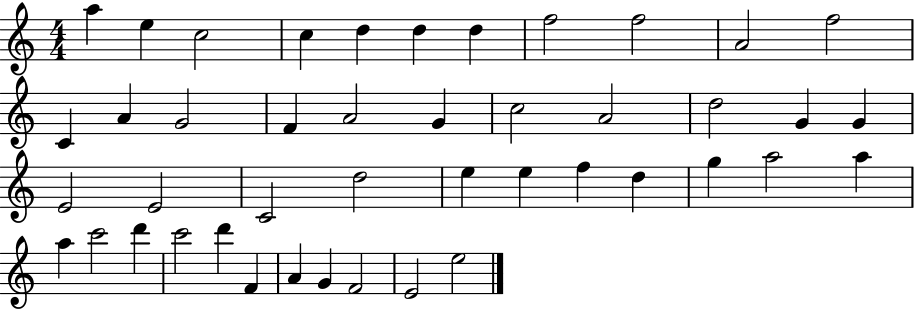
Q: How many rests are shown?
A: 0